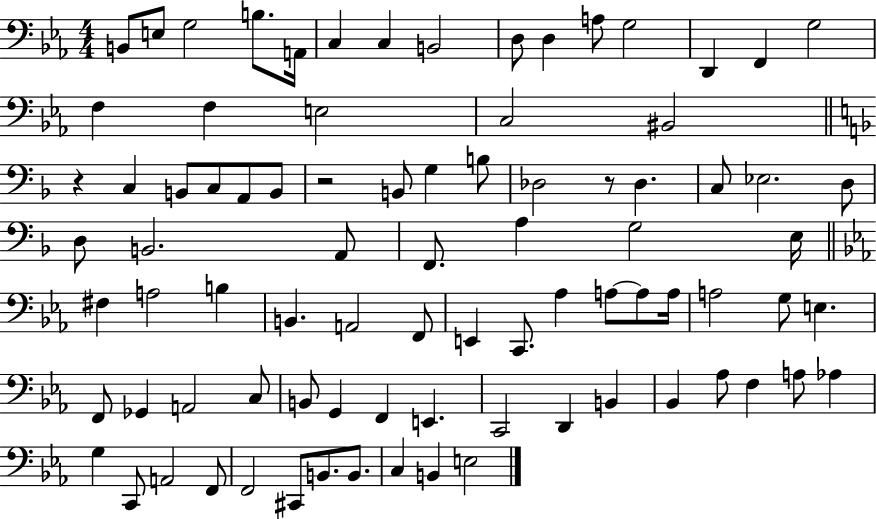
B2/e E3/e G3/h B3/e. A2/s C3/q C3/q B2/h D3/e D3/q A3/e G3/h D2/q F2/q G3/h F3/q F3/q E3/h C3/h B#2/h R/q C3/q B2/e C3/e A2/e B2/e R/h B2/e G3/q B3/e Db3/h R/e Db3/q. C3/e Eb3/h. D3/e D3/e B2/h. A2/e F2/e. A3/q G3/h E3/s F#3/q A3/h B3/q B2/q. A2/h F2/e E2/q C2/e. Ab3/q A3/e A3/e A3/s A3/h G3/e E3/q. F2/e Gb2/q A2/h C3/e B2/e G2/q F2/q E2/q. C2/h D2/q B2/q Bb2/q Ab3/e F3/q A3/e Ab3/q G3/q C2/e A2/h F2/e F2/h C#2/e B2/e. B2/e. C3/q B2/q E3/h